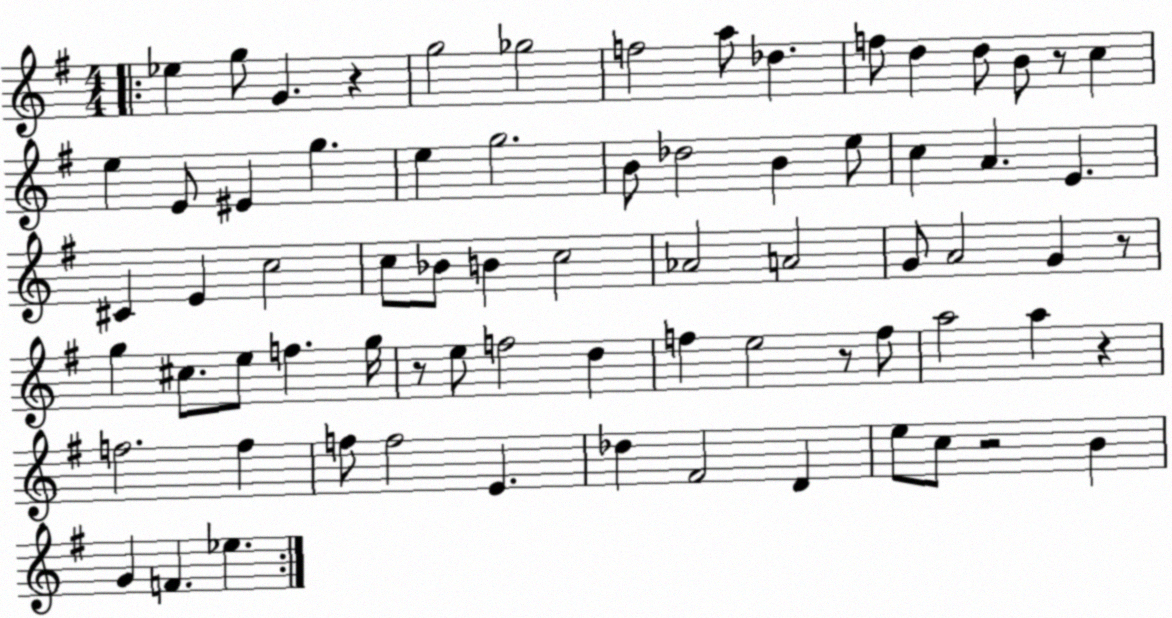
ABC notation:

X:1
T:
M:4/4
L:1/8
K:G
|: _e2 g G3 z2 | g4 _g4 | =f4 a _d3 | =f d2 d B z c2 |
e2 E ^E2 g3 | e2 g6 | B _d4 B2 e | c2 A3 E3 |
^C2 E2 =c4 | c _B =B2 c4 | _A4 =A4 | G A4 G2 z |
g2 ^c3/2 e =f3 g/2 | z e =f4 d2 | =f2 e4 z =f | a4 a2 z2 |
=f6 =f2 | =f =f4 E3 | _d2 F4 =D2 | e c z4 B2 |
G2 =F3 _e3 :|